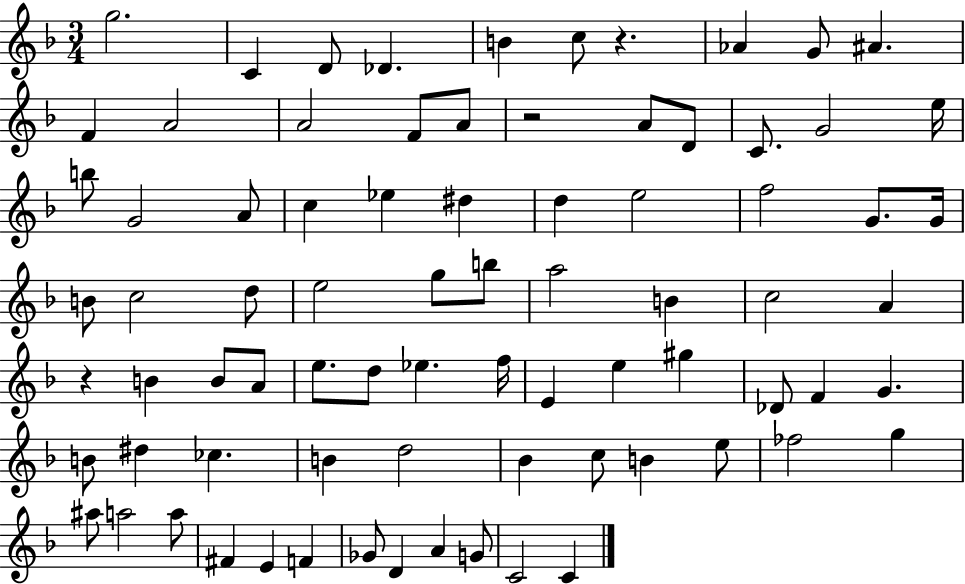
{
  \clef treble
  \numericTimeSignature
  \time 3/4
  \key f \major
  g''2. | c'4 d'8 des'4. | b'4 c''8 r4. | aes'4 g'8 ais'4. | \break f'4 a'2 | a'2 f'8 a'8 | r2 a'8 d'8 | c'8. g'2 e''16 | \break b''8 g'2 a'8 | c''4 ees''4 dis''4 | d''4 e''2 | f''2 g'8. g'16 | \break b'8 c''2 d''8 | e''2 g''8 b''8 | a''2 b'4 | c''2 a'4 | \break r4 b'4 b'8 a'8 | e''8. d''8 ees''4. f''16 | e'4 e''4 gis''4 | des'8 f'4 g'4. | \break b'8 dis''4 ces''4. | b'4 d''2 | bes'4 c''8 b'4 e''8 | fes''2 g''4 | \break ais''8 a''2 a''8 | fis'4 e'4 f'4 | ges'8 d'4 a'4 g'8 | c'2 c'4 | \break \bar "|."
}